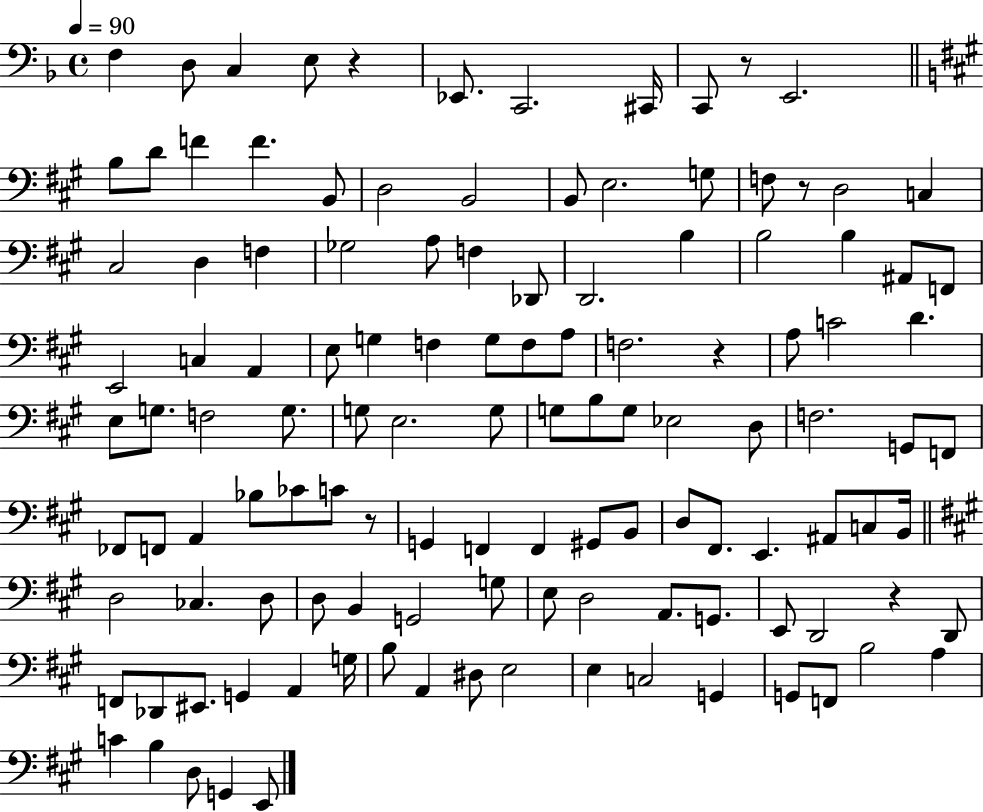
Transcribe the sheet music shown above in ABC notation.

X:1
T:
M:C
L:1/8
Q:1/4=90
K:F clef=bass
F,2 D, C,2 E, z2 | _E,,3/2 C,,6 ^C,,/2 | C,, z E,,6 ||
K:A clef=bass
B, D =F2 =F3 B,, | D,4 B,,4 | B,, E,6 =G, | =F, z D,4 =C,2 |
C,4 D,2 =F,2 | _G,4 A, =F,2 _D,, | D,,6 B,2 | B,4 B,2 ^A,, =F,, |
E,,4 =C,2 A,,2 | E, =G,2 =F,2 =G, =F, A, | =F,6 z2 | A, =C4 D3 |
E, =G,3/2 =F,4 =G,3/2 | =G, E,6 =G, | =G, B, =G, _E,4 D, | =F,6 =G,, =F,, |
_F,, =F,, A,,2 _B, _C =C z | =G,,2 =F,,2 =F,,2 ^G,, B,, | D, F,,3/2 E,,3 ^A,, =C, B,,/2 ||
K:A clef=bass
D,4 _C,3 D, | D, B,,2 =G,,4 =G, | E, D,4 A,,3/2 =G,,3/2 | E,, D,,4 z2 D,, |
=F,, _D,, ^E,,3/2 =G,,2 A,,2 =G,/2 | B, A,,2 ^D, E,4 | E,2 =C,4 =G,,2 | =G,, =F,, B,4 A,2 |
=C2 B,2 D, =G,,2 E,, |]